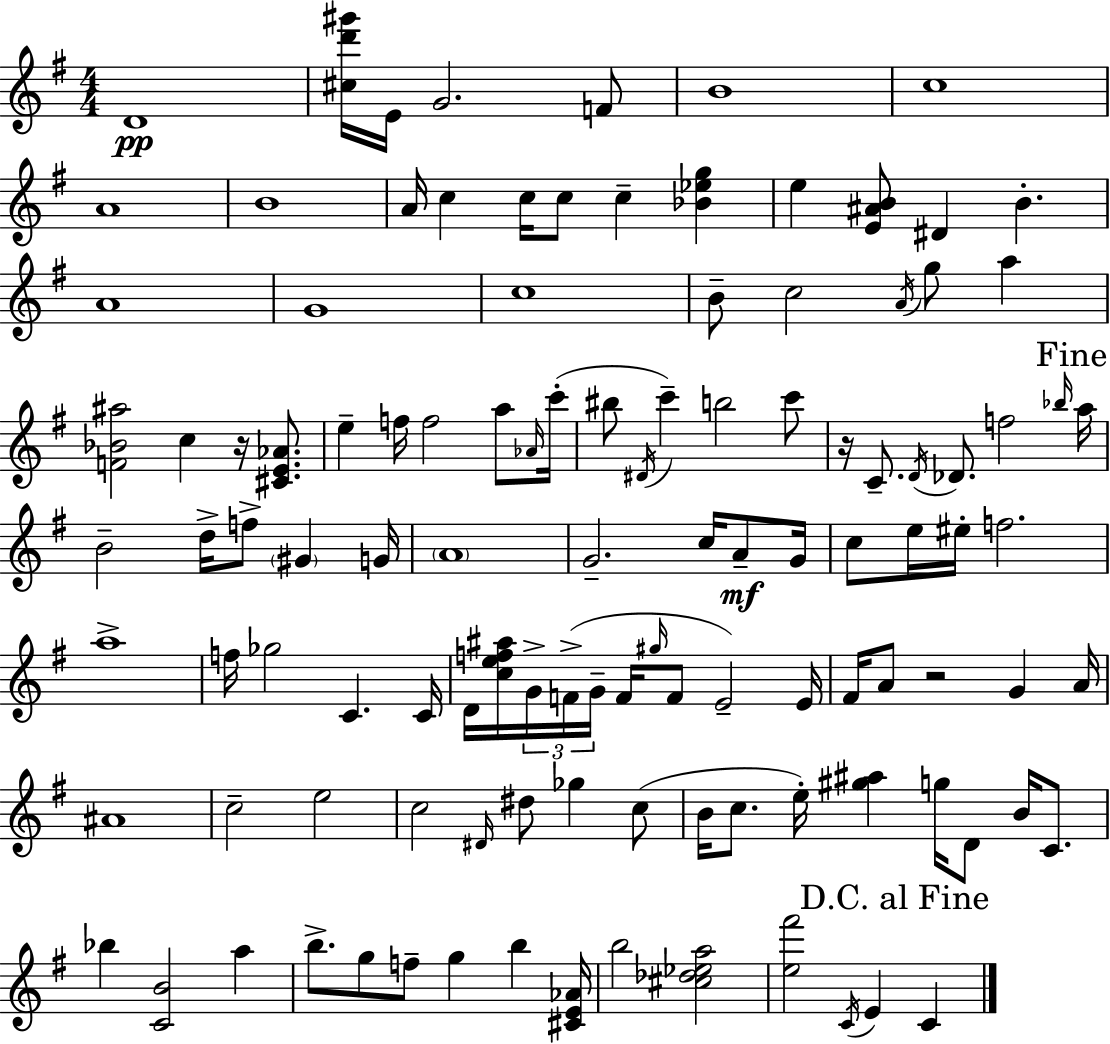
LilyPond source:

{
  \clef treble
  \numericTimeSignature
  \time 4/4
  \key e \minor
  d'1\pp | <cis'' d''' gis'''>16 e'16 g'2. f'8 | b'1 | c''1 | \break a'1 | b'1 | a'16 c''4 c''16 c''8 c''4-- <bes' ees'' g''>4 | e''4 <e' ais' b'>8 dis'4 b'4.-. | \break a'1 | g'1 | c''1 | b'8-- c''2 \acciaccatura { a'16 } g''8 a''4 | \break <f' bes' ais''>2 c''4 r16 <cis' e' aes'>8. | e''4-- f''16 f''2 a''8 \grace { aes'16 }( c'''16-. | bis''8 \acciaccatura { dis'16 } c'''4--) b''2 c'''8 | r16 c'8.-- \acciaccatura { d'16 } des'8. f''2 \grace { bes''16 } a''16 | \break \once \override Score.RehearsalMark.break-visibility = #begin-of-line-invisible \once \override Score.RehearsalMark.self-alignment-X = #RIGHT \mark "Fine" b'2-- d''16-> f''8-> \parenthesize gis'4 g'16 | \parenthesize a'1 | g'2.-- c''16 a'8--\mf g'16 | c''8 e''16 eis''16-. f''2. | \break a''1-> | f''16 ges''2 c'4. c'16 | d'16 <c'' e'' f'' ais''>16 \tuplet 3/2 { g'16-> f'16->( g'16-- } f'16 \grace { gis''16 } f'8 e'2--) e'16 | fis'16 a'8 r2 g'4 a'16 | \break ais'1 | c''2-- e''2 | c''2 \grace { dis'16 } dis''8 ges''4 c''8( | b'16 c''8. e''16-.) <gis'' ais''>4 g''16 d'8 b'16 c'8. | \break bes''4 <c' b'>2 a''4 | b''8.-> g''8 f''8-- g''4 b''4 <cis' e' aes'>16 | b''2 <cis'' des'' ees'' a''>2 | <e'' fis'''>2 \acciaccatura { c'16 } e'4 c'4 | \break \once \override Score.RehearsalMark.break-visibility = #begin-of-line-invisible \once \override Score.RehearsalMark.self-alignment-X = #RIGHT \mark "D.C. al Fine" \bar "|."
}